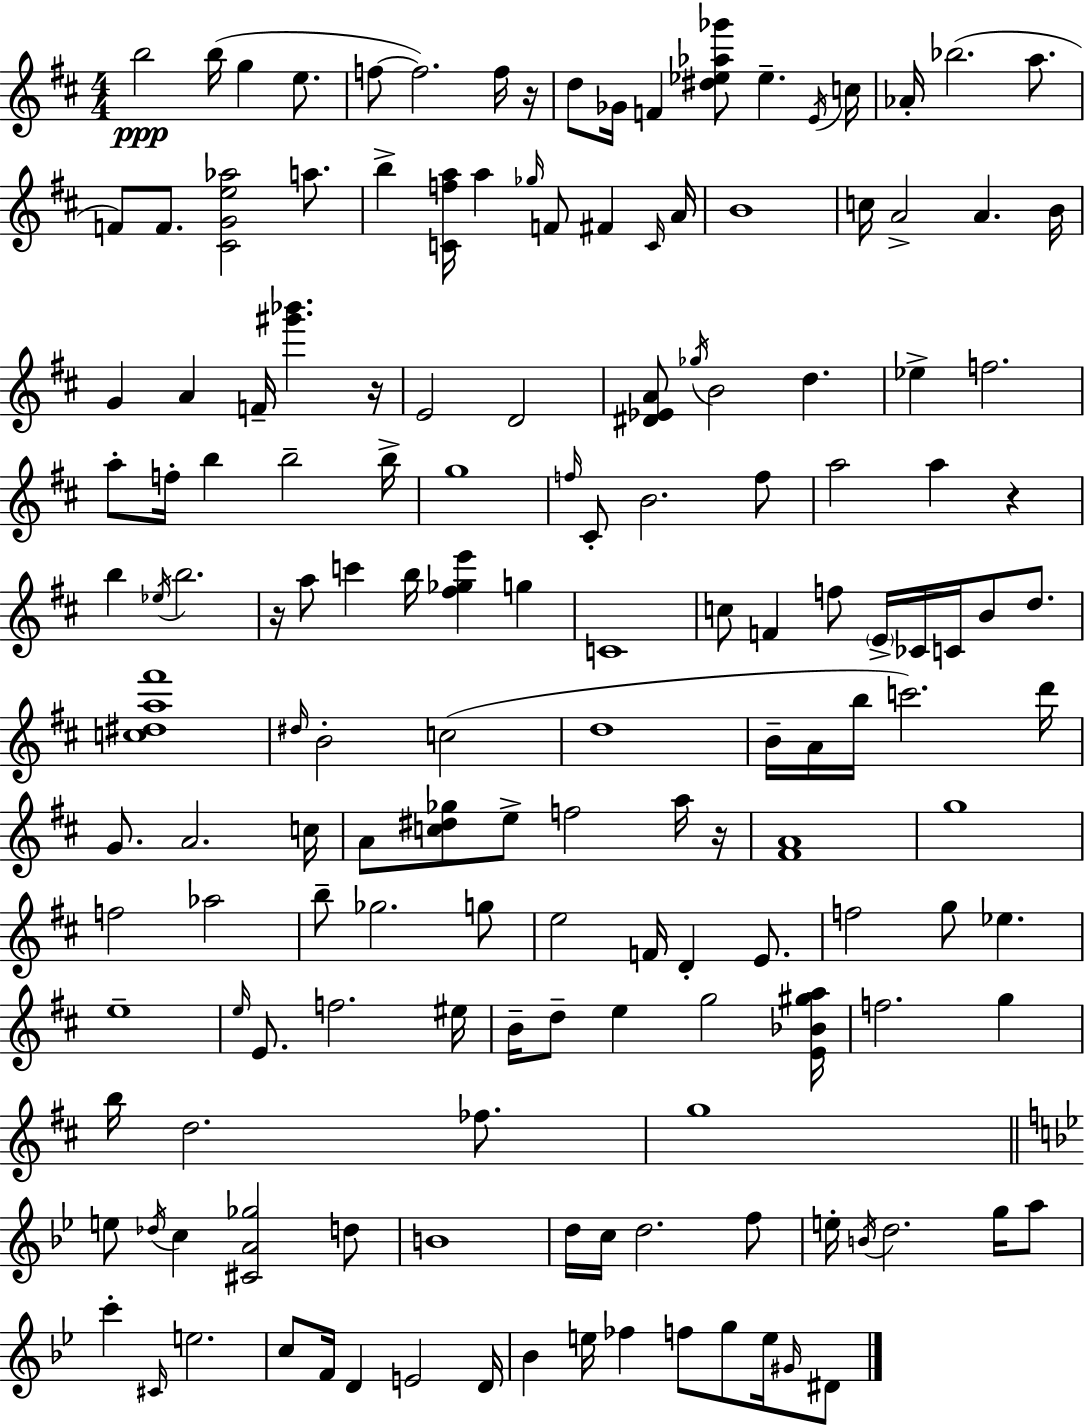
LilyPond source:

{
  \clef treble
  \numericTimeSignature
  \time 4/4
  \key d \major
  b''2\ppp b''16( g''4 e''8. | f''8~ f''2.) f''16 r16 | d''8 ges'16 f'4 <dis'' ees'' aes'' ges'''>8 ees''4.-- \acciaccatura { e'16 } c''16 | aes'16-. bes''2.( a''8. | \break f'8) f'8. <cis' g' e'' aes''>2 a''8. | b''4-> <c' f'' a''>16 a''4 \grace { ges''16 } f'8 fis'4 \grace { c'16 } a'16 | b'1 | c''16 a'2-> a'4. b'16 | \break g'4 a'4 f'16-- <gis''' bes'''>4. r16 | e'2 d'2 | <dis' ees' a'>8 \acciaccatura { ges''16 } b'2 d''4. | ees''4-> f''2. | \break a''8-. f''16-. b''4 b''2-- b''16-> | g''1 | \grace { f''16 } cis'8-. b'2. f''8 | a''2 a''4 r4 | \break b''4 \acciaccatura { ees''16 } b''2. | r16 a''8 c'''4 b''16 <fis'' ges'' e'''>4 g''4 | c'1 | c''8 f'4 f''8 \parenthesize e'16-> ces'16 c'16 b'8 d''8. | \break <c'' dis'' a'' fis'''>1 | \grace { dis''16 } b'2-. c''2( | d''1 | b'16-- a'16 b''16 c'''2.) d'''16 | \break g'8. a'2. c''16 | a'8 <c'' dis'' ges''>8 e''8-> f''2 a''16 r16 | <fis' a'>1 | g''1 | \break f''2 aes''2 | b''8-- ges''2. g''8 | e''2 f'16 d'4-. e'8. | f''2 g''8 ees''4. | \break e''1-- | \grace { e''16 } e'8. f''2. eis''16 | b'16-- d''8-- e''4 g''2 <e' bes' gis'' a''>16 | f''2. g''4 | \break b''16 d''2. fes''8. | g''1 | \bar "||" \break \key bes \major e''8 \acciaccatura { des''16 } c''4 <cis' a' ges''>2 d''8 | b'1 | d''16 c''16 d''2. f''8 | e''16-. \acciaccatura { b'16 } d''2. g''16 a''8 | \break c'''4-. \grace { cis'16 } e''2. | c''8 f'16 d'4 e'2 d'16 | bes'4 e''16 fes''4 f''8 g''8 e''16 \grace { gis'16 } dis'8 | \bar "|."
}